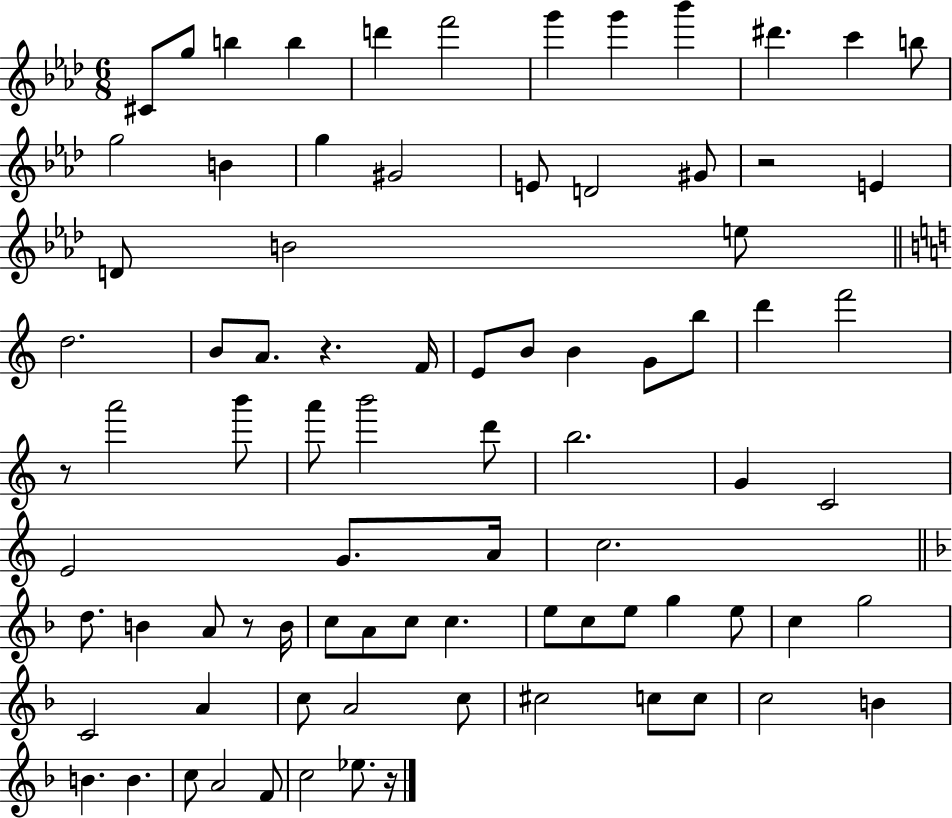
X:1
T:
M:6/8
L:1/8
K:Ab
^C g =b2 =b2 | =d'2 f'4 | g'2 g'2 b'2 | ^d'3 c'2 =b |
g4 =B2 | g2 ^G4 | =E =D4 ^G | z4 =E2 |
=D =B4 =e ||
K:C
d6 | B A3/2 z3 F/2 | E B B2 G b | d'2 f'4 |
z a'4 b' | a' b'4 d' | b6 | G2 C4 |
E4 G3/2 A/2 | c6 ||
K:Dm
d3/2 =B2 A z =B/2 | c A c c3 | e c e g2 e | c2 g4 |
C4 A2 | c A4 c | ^c4 =c =c | c4 =B2 |
=B3 =B3 | c A4 F | c4 _e3/2 z/2 |]